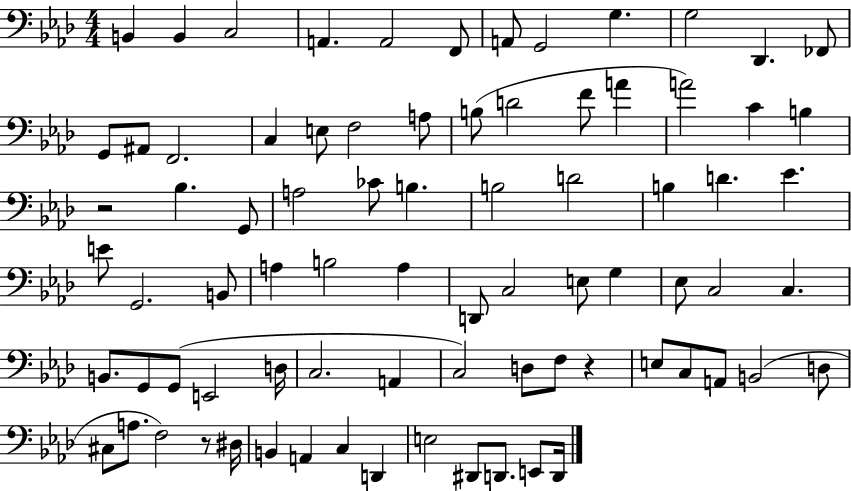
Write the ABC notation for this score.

X:1
T:
M:4/4
L:1/8
K:Ab clef=bass
=B,,2 =B,,2 C,4 | =A,,3 =A,,4 F,, | =A,, G,,4 G,3 | G,4 D,,3 _F,, |
G,, ^A,, F,,6 | C,2 =E, F,4 =A, | (=B, =D4 F =A2 | =A4) C2 =B,2 |
z4 B,3 G,, | =A,4 _C =B,3 | =B,4 =D4 | =B,2 =D3 E3 |
=E G,,6 =B,, | =A,2 =B,4 =A,2 | =D,, C,4 =E, G,2 | E, C,4 C,3 |
=B,,3/2 G,, (G,, =E,,4 =D,/2 | C,6 =A,,2 | C,4) =D, F, z2 | =E, C, =A,, (=B,,4 =D, |
^C, =A,3/2 F,4) z ^D,/2 | =B,,2 =A,,2 C,2 =D,,2 | =E,4 ^D,, =D,,3/2 =E,, =D,,/2 |]